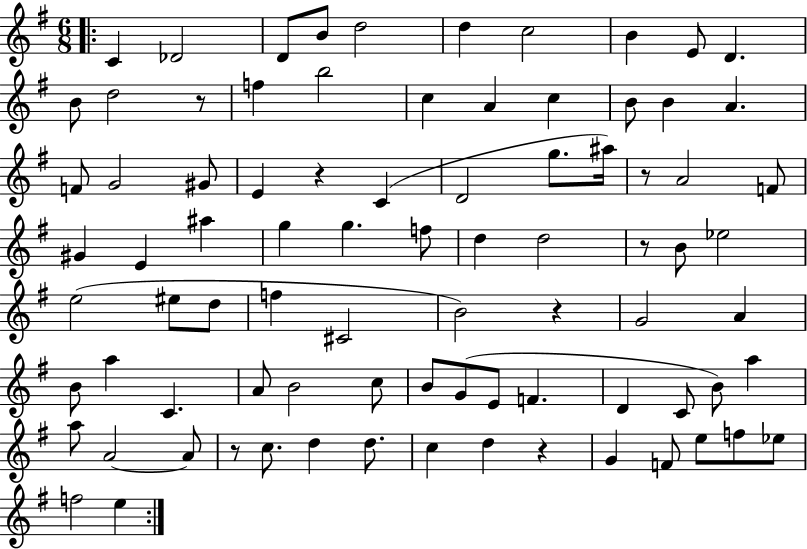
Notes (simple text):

C4/q Db4/h D4/e B4/e D5/h D5/q C5/h B4/q E4/e D4/q. B4/e D5/h R/e F5/q B5/h C5/q A4/q C5/q B4/e B4/q A4/q. F4/e G4/h G#4/e E4/q R/q C4/q D4/h G5/e. A#5/s R/e A4/h F4/e G#4/q E4/q A#5/q G5/q G5/q. F5/e D5/q D5/h R/e B4/e Eb5/h E5/h E#5/e D5/e F5/q C#4/h B4/h R/q G4/h A4/q B4/e A5/q C4/q. A4/e B4/h C5/e B4/e G4/e E4/e F4/q. D4/q C4/e B4/e A5/q A5/e A4/h A4/e R/e C5/e. D5/q D5/e. C5/q D5/q R/q G4/q F4/e E5/e F5/e Eb5/e F5/h E5/q